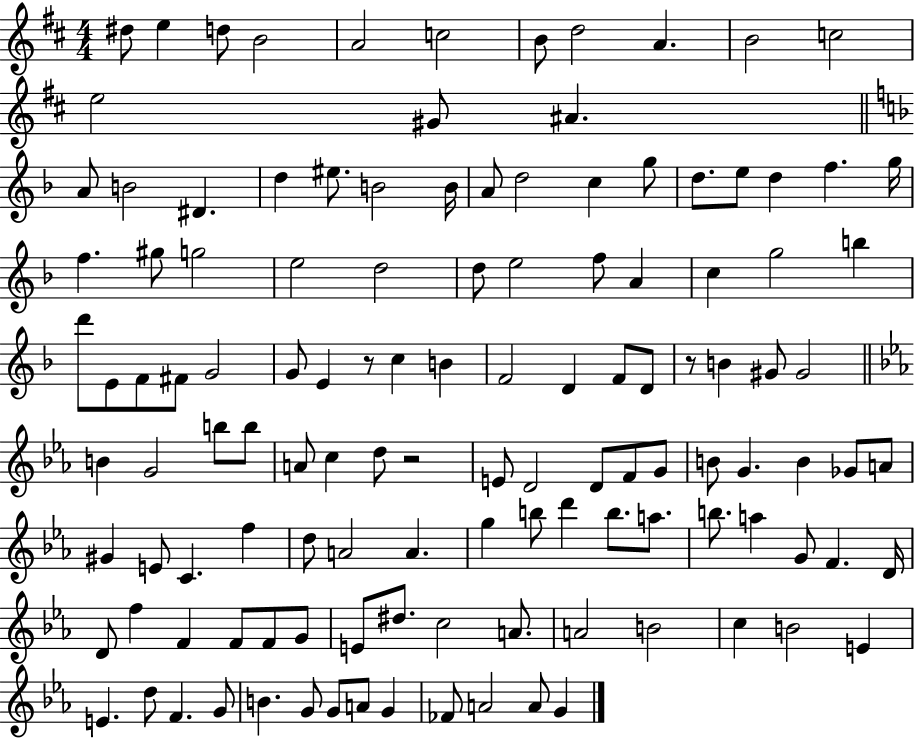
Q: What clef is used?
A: treble